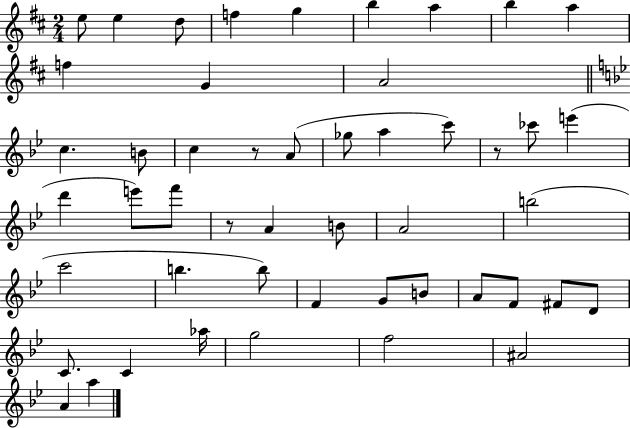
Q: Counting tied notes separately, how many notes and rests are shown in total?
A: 49